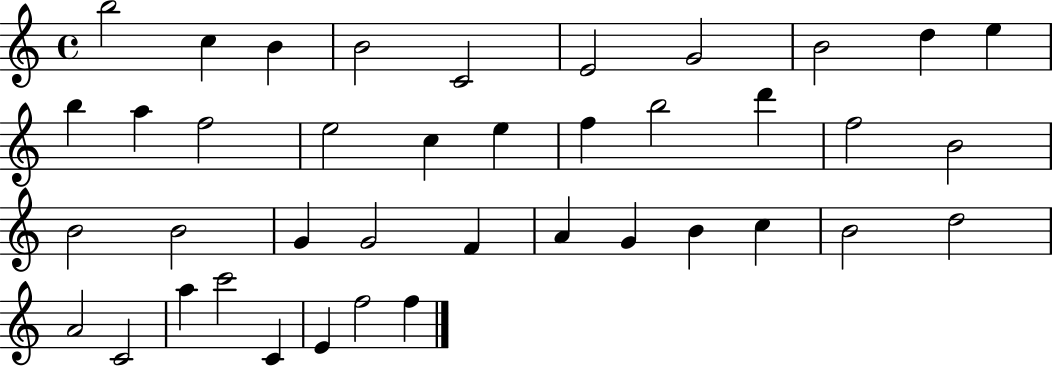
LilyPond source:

{
  \clef treble
  \time 4/4
  \defaultTimeSignature
  \key c \major
  b''2 c''4 b'4 | b'2 c'2 | e'2 g'2 | b'2 d''4 e''4 | \break b''4 a''4 f''2 | e''2 c''4 e''4 | f''4 b''2 d'''4 | f''2 b'2 | \break b'2 b'2 | g'4 g'2 f'4 | a'4 g'4 b'4 c''4 | b'2 d''2 | \break a'2 c'2 | a''4 c'''2 c'4 | e'4 f''2 f''4 | \bar "|."
}